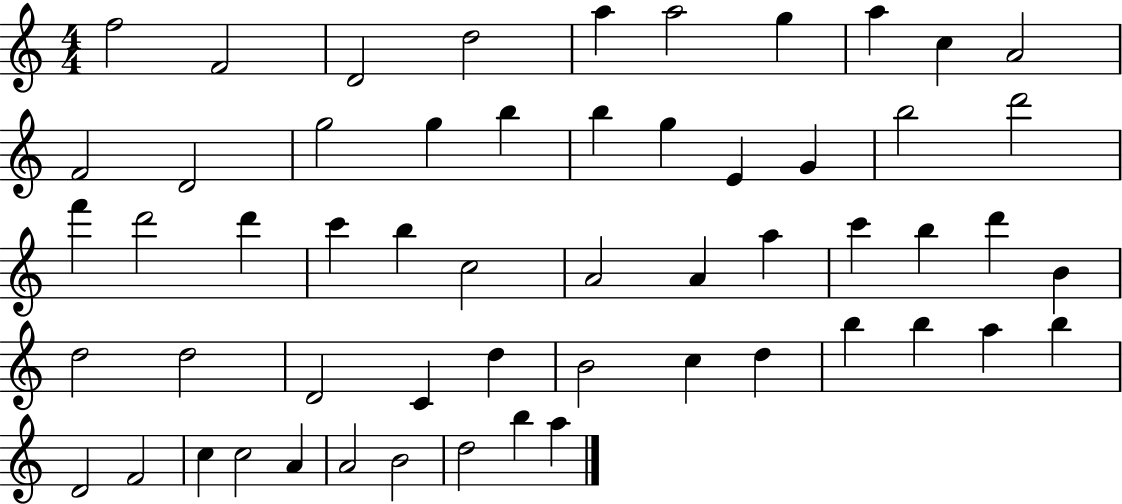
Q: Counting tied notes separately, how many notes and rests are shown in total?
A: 56